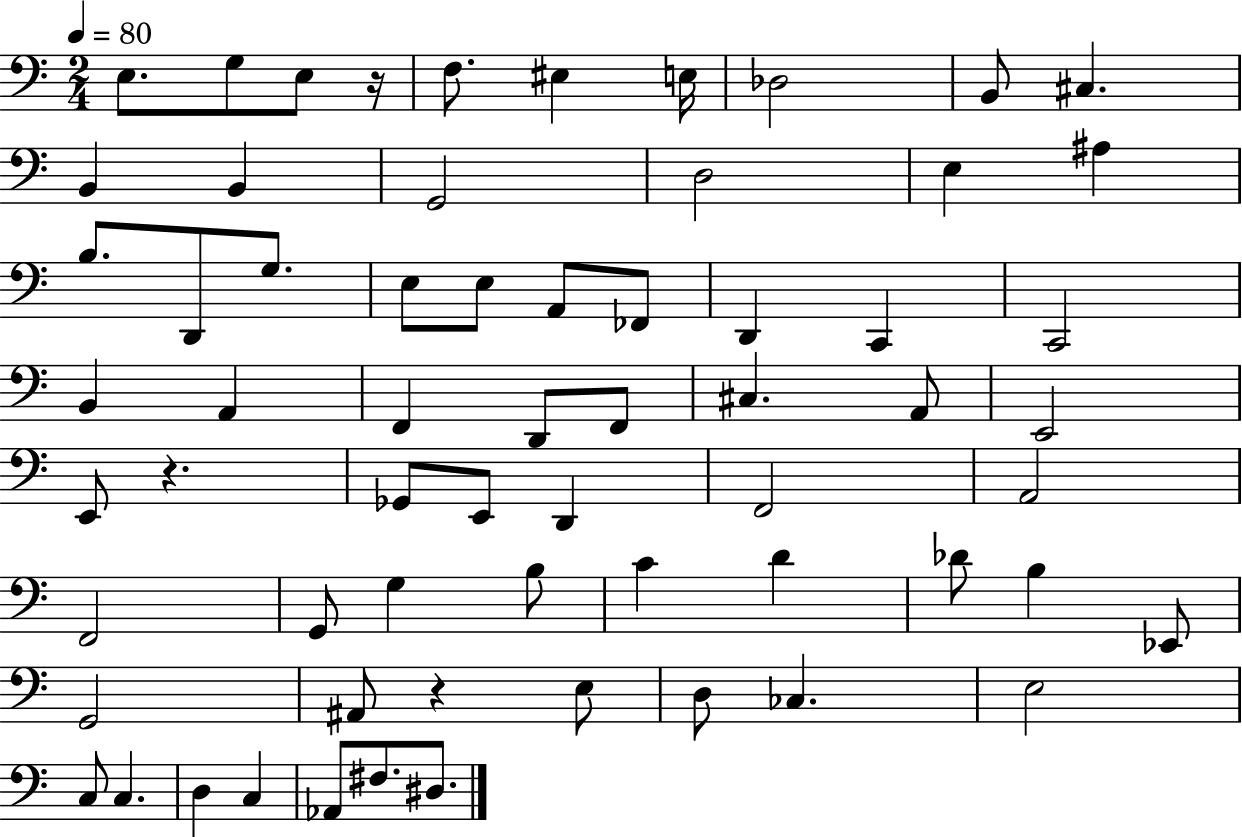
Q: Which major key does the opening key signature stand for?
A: C major